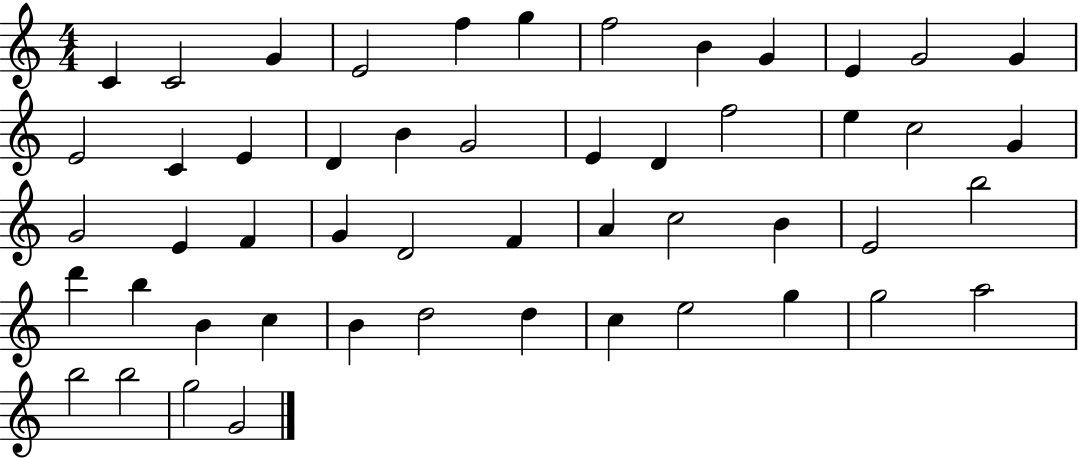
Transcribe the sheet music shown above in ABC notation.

X:1
T:
M:4/4
L:1/8
K:C
C2 C4 G2 | E4 f2 g2 | f4 B2 G2 | E2 G4 G2 |
E4 C2 E2 | D2 B2 G4 | E2 D2 f4 | e2 c4 G2 |
G4 E2 F2 | G2 D4 F2 | A2 c4 B2 | E4 b4 |
d'2 b2 B2 c2 | B2 d4 d2 | c2 e4 g2 | g4 a4 |
b4 b4 | g4 G4 |]